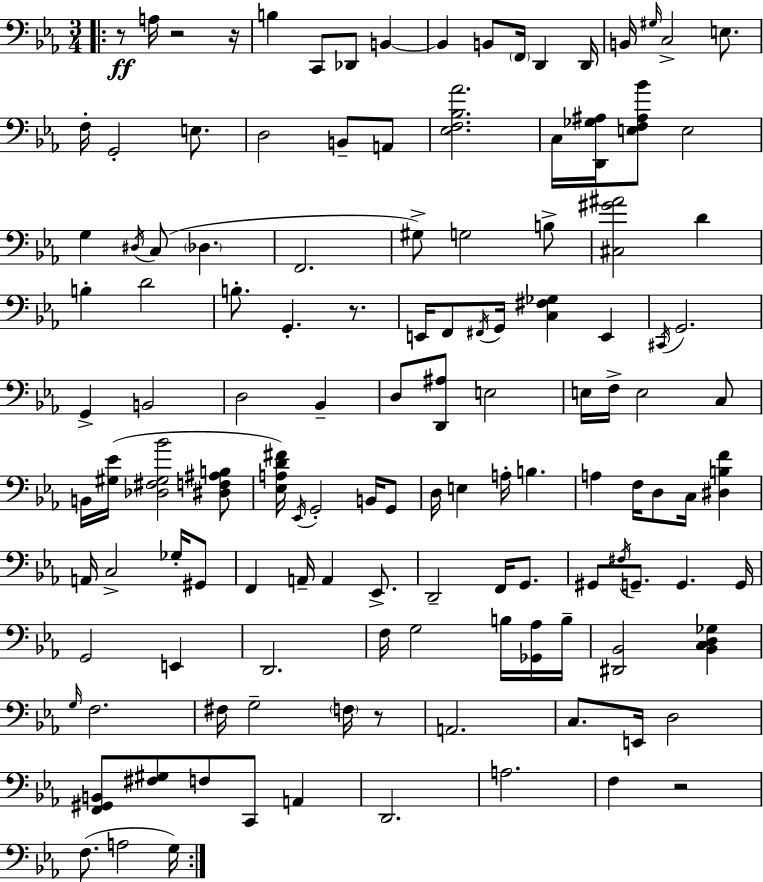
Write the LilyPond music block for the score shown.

{
  \clef bass
  \numericTimeSignature
  \time 3/4
  \key ees \major
  \repeat volta 2 { \bar ".|:" r8\ff a16 r2 r16 | b4 c,8 des,8 b,4~ | b,4 b,8 \parenthesize f,16 d,4 d,16 | b,16 \grace { gis16 } c2-> e8. | \break f16-. g,2-. e8. | d2 b,8-- a,8 | <ees f bes aes'>2. | c16 <d, ges ais>16 <e f ais bes'>8 e2 | \break g4 \acciaccatura { dis16 } c8( \parenthesize des4. | f,2. | gis8->) g2 b8-> | <cis gis' ais'>2 d'4 | \break b4-. d'2 | b8.-. g,4.-. r8. | e,16 f,8 \acciaccatura { fis,16 } g,16 <c fis ges>4 e,4 | \acciaccatura { cis,16 } g,2. | \break g,4-> b,2 | d2 bes,4-- | d8 <d, ais>8 e2 | e16 f16-> e2 c8 | \break b,16 <gis ees'>16( <des fis gis bes'>2 <dis f ais b>8 | <ees a d' fis'>16) \acciaccatura { ees,16 } g,2-. b,16 g,8 | d16 e4 a16-. b4. | a4 f16 d8 c16 <dis b f'>4 | \break a,16 c2-> ges16-. gis,8 | f,4 a,16-- a,4 ees,8.-> | d,2-- f,16 g,8. | gis,8 \acciaccatura { fis16 } g,8.-- g,4. g,16 | \break g,2 e,4 | d,2. | f16 g2 b16 <ges, aes>16 b16-- | <dis, bes,>2 <bes, c d ges>4 | \break \grace { g16 } f2. | fis16 g2-- \parenthesize f16 r8 | a,2. | c8. e,16 d2 | \break <f, gis, b,>8 <fis gis>8 f8 c,8 a,4 | d,2. | a2. | f4 r2 | \break f8.( a2 g16) | }
}